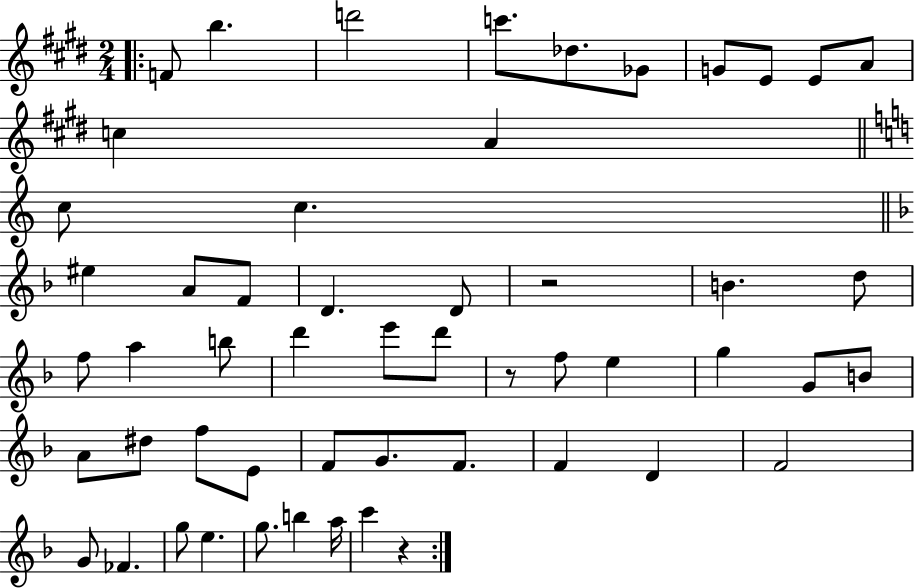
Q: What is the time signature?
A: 2/4